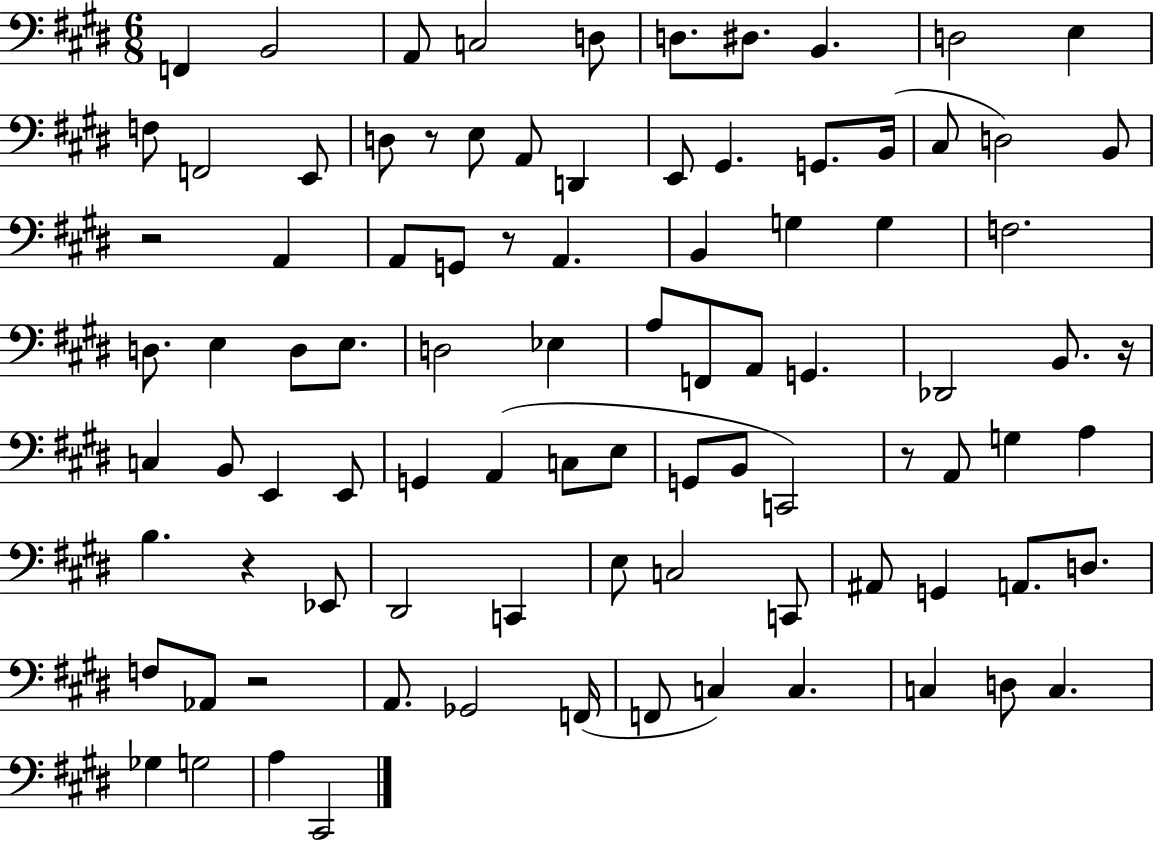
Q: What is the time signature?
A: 6/8